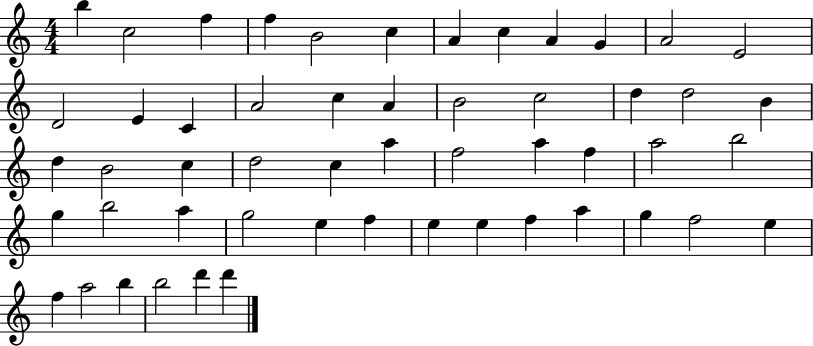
{
  \clef treble
  \numericTimeSignature
  \time 4/4
  \key c \major
  b''4 c''2 f''4 | f''4 b'2 c''4 | a'4 c''4 a'4 g'4 | a'2 e'2 | \break d'2 e'4 c'4 | a'2 c''4 a'4 | b'2 c''2 | d''4 d''2 b'4 | \break d''4 b'2 c''4 | d''2 c''4 a''4 | f''2 a''4 f''4 | a''2 b''2 | \break g''4 b''2 a''4 | g''2 e''4 f''4 | e''4 e''4 f''4 a''4 | g''4 f''2 e''4 | \break f''4 a''2 b''4 | b''2 d'''4 d'''4 | \bar "|."
}